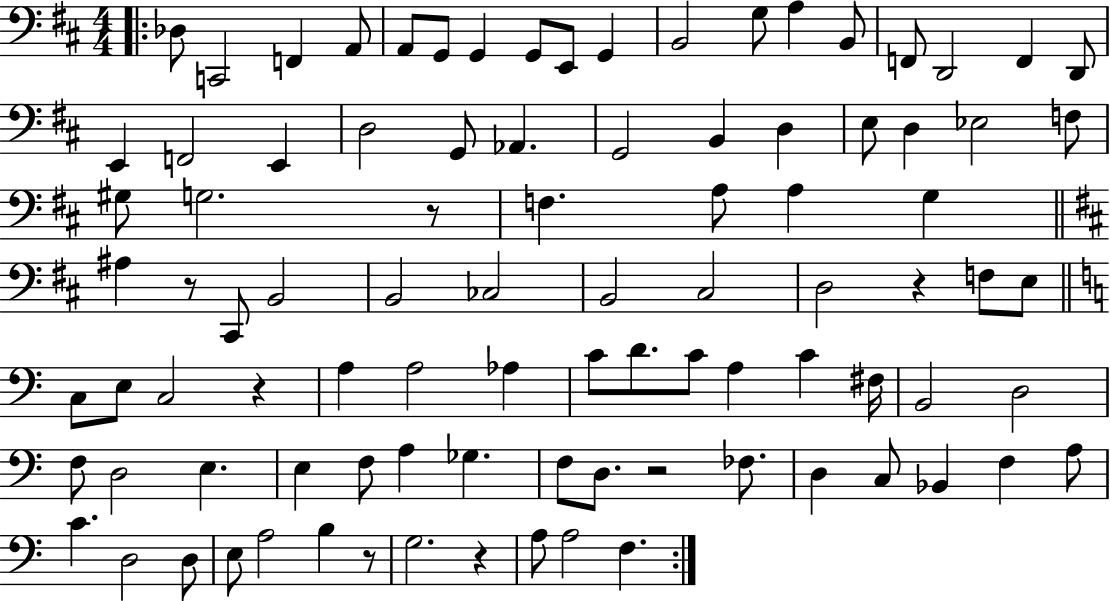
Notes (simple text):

Db3/e C2/h F2/q A2/e A2/e G2/e G2/q G2/e E2/e G2/q B2/h G3/e A3/q B2/e F2/e D2/h F2/q D2/e E2/q F2/h E2/q D3/h G2/e Ab2/q. G2/h B2/q D3/q E3/e D3/q Eb3/h F3/e G#3/e G3/h. R/e F3/q. A3/e A3/q G3/q A#3/q R/e C#2/e B2/h B2/h Cb3/h B2/h C#3/h D3/h R/q F3/e E3/e C3/e E3/e C3/h R/q A3/q A3/h Ab3/q C4/e D4/e. C4/e A3/q C4/q F#3/s B2/h D3/h F3/e D3/h E3/q. E3/q F3/e A3/q Gb3/q. F3/e D3/e. R/h Fb3/e. D3/q C3/e Bb2/q F3/q A3/e C4/q. D3/h D3/e E3/e A3/h B3/q R/e G3/h. R/q A3/e A3/h F3/q.